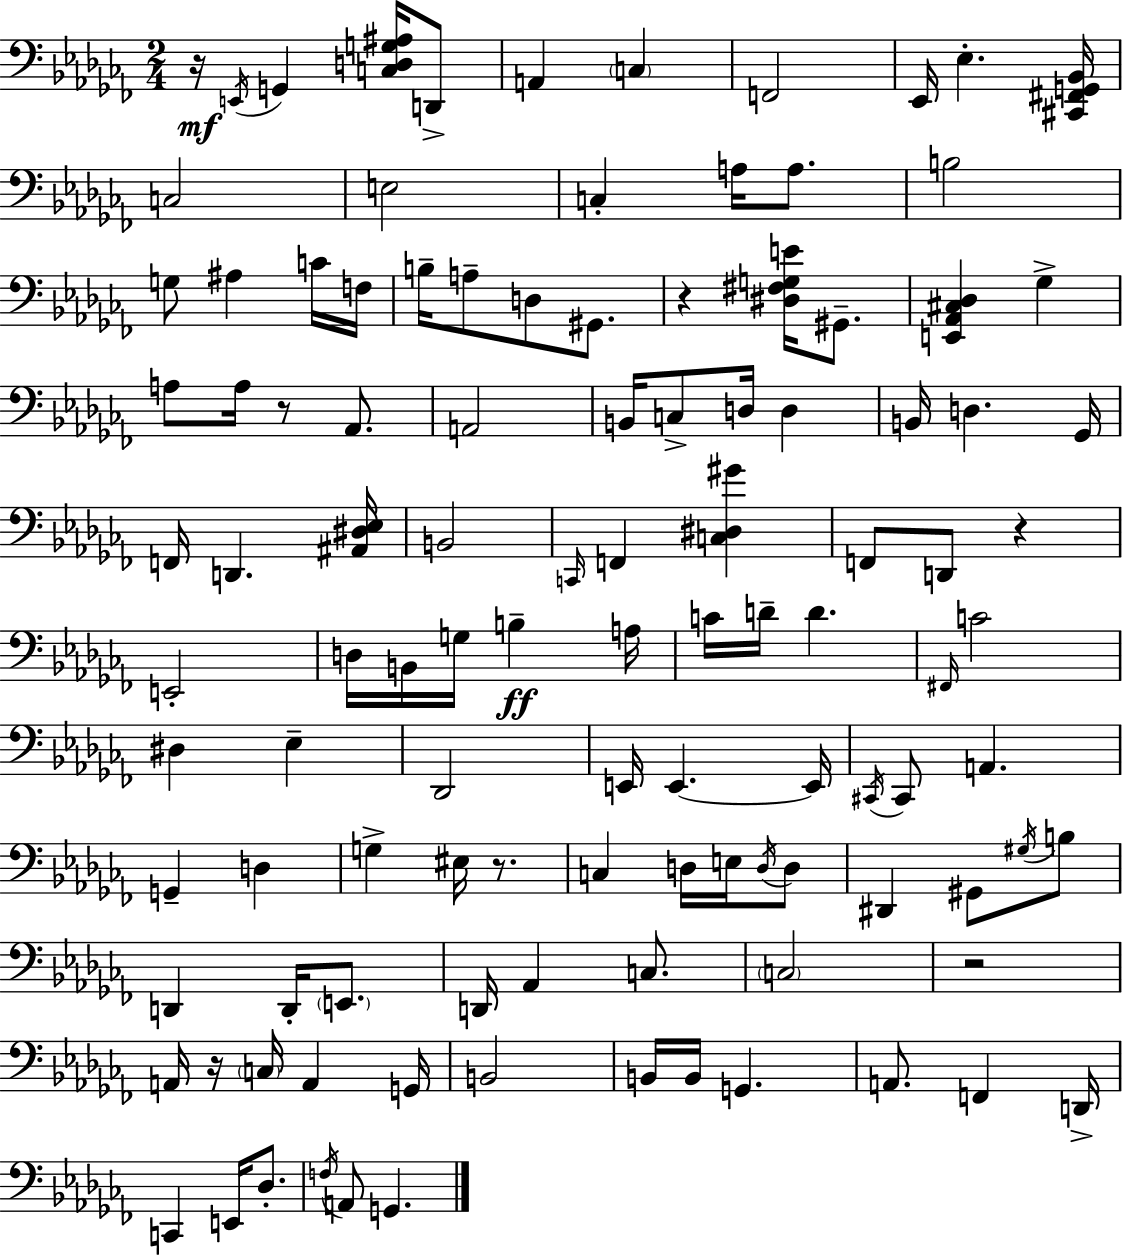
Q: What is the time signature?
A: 2/4